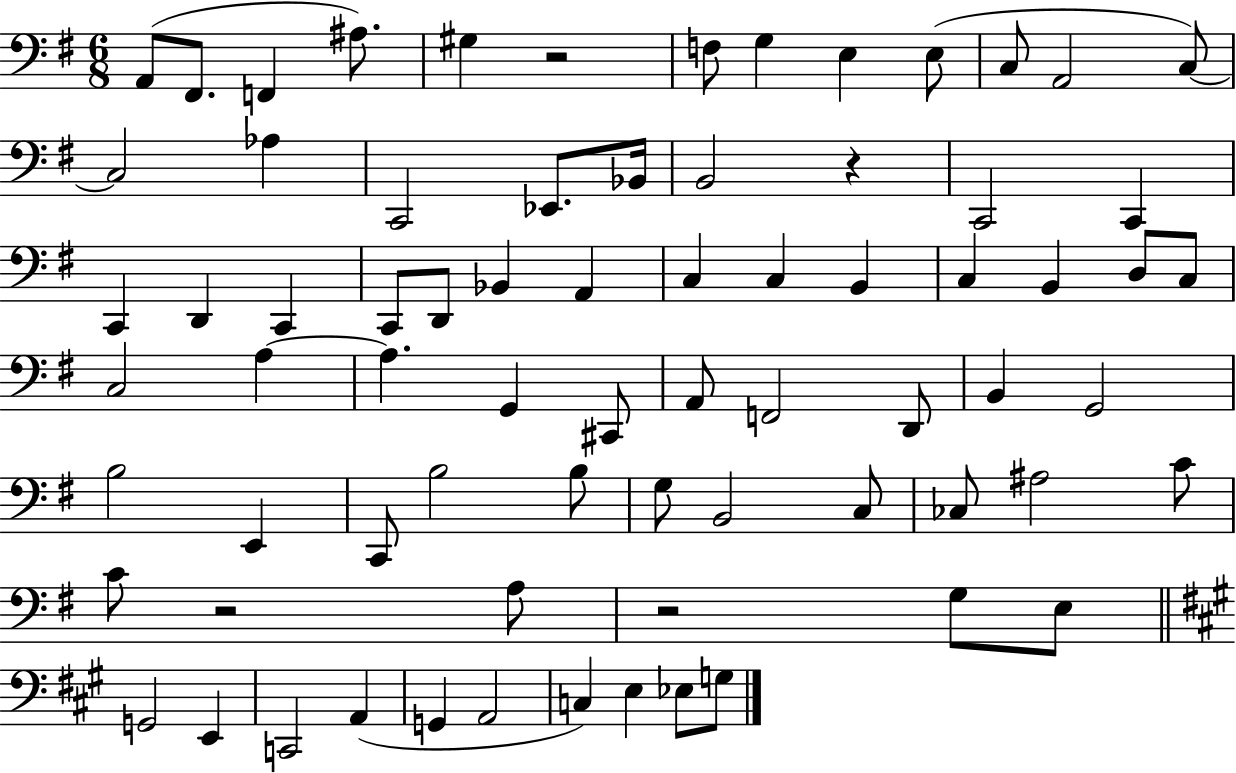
{
  \clef bass
  \numericTimeSignature
  \time 6/8
  \key g \major
  a,8( fis,8. f,4 ais8.) | gis4 r2 | f8 g4 e4 e8( | c8 a,2 c8~) | \break c2 aes4 | c,2 ees,8. bes,16 | b,2 r4 | c,2 c,4 | \break c,4 d,4 c,4 | c,8 d,8 bes,4 a,4 | c4 c4 b,4 | c4 b,4 d8 c8 | \break c2 a4~ | a4. g,4 cis,8 | a,8 f,2 d,8 | b,4 g,2 | \break b2 e,4 | c,8 b2 b8 | g8 b,2 c8 | ces8 ais2 c'8 | \break c'8 r2 a8 | r2 g8 e8 | \bar "||" \break \key a \major g,2 e,4 | c,2 a,4( | g,4 a,2 | c4) e4 ees8 g8 | \break \bar "|."
}